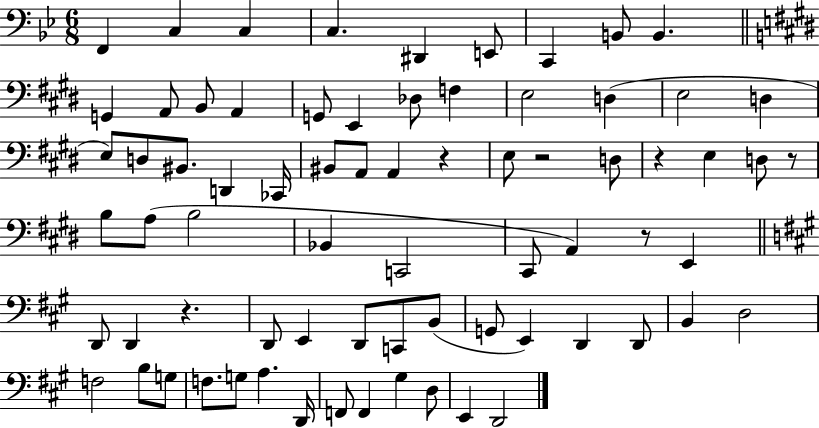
F2/q C3/q C3/q C3/q. D#2/q E2/e C2/q B2/e B2/q. G2/q A2/e B2/e A2/q G2/e E2/q Db3/e F3/q E3/h D3/q E3/h D3/q E3/e D3/e B#2/e. D2/q Cb2/s B#2/e A2/e A2/q R/q E3/e R/h D3/e R/q E3/q D3/e R/e B3/e A3/e B3/h Bb2/q C2/h C#2/e A2/q R/e E2/q D2/e D2/q R/q. D2/e E2/q D2/e C2/e B2/e G2/e E2/q D2/q D2/e B2/q D3/h F3/h B3/e G3/e F3/e. G3/e A3/q. D2/s F2/e F2/q G#3/q D3/e E2/q D2/h